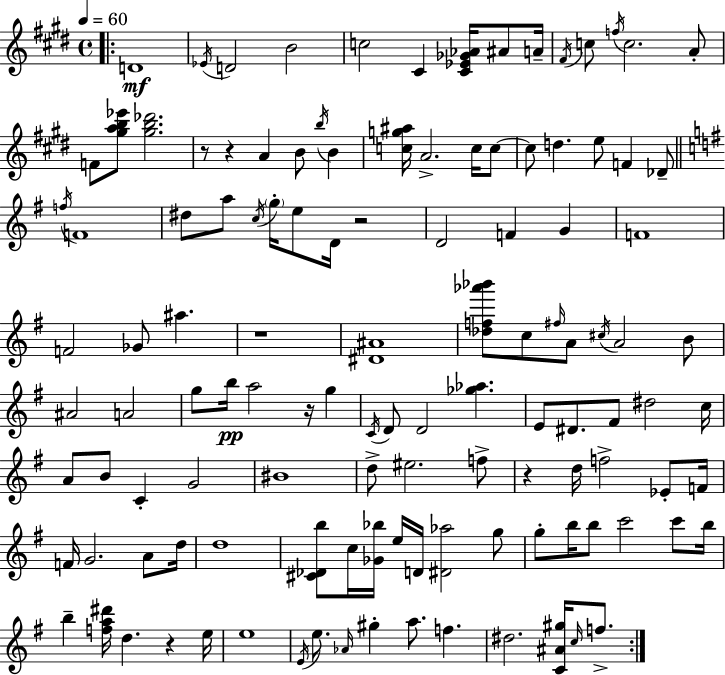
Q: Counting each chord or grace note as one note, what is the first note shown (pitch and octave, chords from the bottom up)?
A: D4